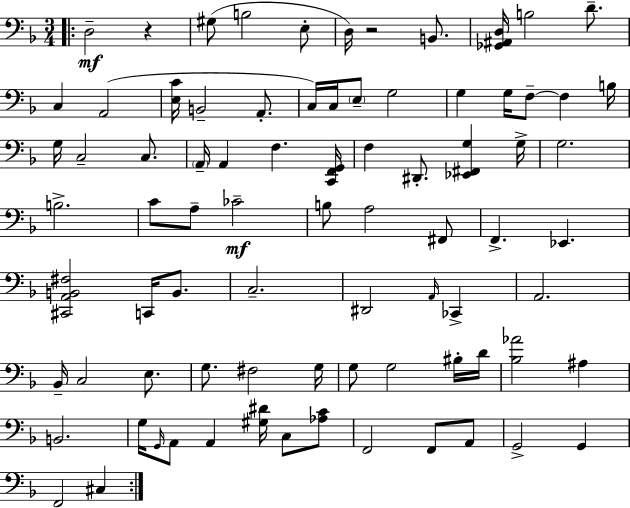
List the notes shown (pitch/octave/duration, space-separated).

D3/h R/q G#3/e B3/h E3/e D3/s R/h B2/e. [Gb2,A#2,D3]/s B3/h D4/e. C3/q A2/h [E3,C4]/s B2/h A2/e. C3/s C3/s E3/e G3/h G3/q G3/s F3/e F3/q B3/s G3/s C3/h C3/e. A2/s A2/q F3/q. [C2,F2,G2]/s F3/q D#2/e. [Eb2,F#2,G3]/q G3/s G3/h. B3/h. C4/e A3/e Cb4/h B3/e A3/h F#2/e F2/q. Eb2/q. [C#2,A2,B2,F#3]/h C2/s B2/e. C3/h. D#2/h {A2/s} Cb2/q A2/h. Bb2/s C3/h E3/e. G3/e. F#3/h G3/s G3/e G3/h B#3/s D4/s [Bb3,Ab4]/h A#3/q B2/h. G3/s {G2/s} A2/e A2/q [G#3,D#4]/s C3/e [Ab3,C4]/e F2/h F2/e A2/e G2/h G2/q F2/h C#3/q